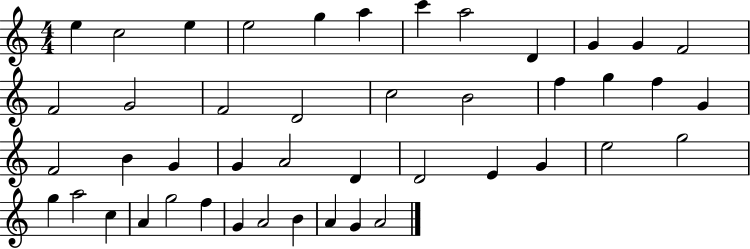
E5/q C5/h E5/q E5/h G5/q A5/q C6/q A5/h D4/q G4/q G4/q F4/h F4/h G4/h F4/h D4/h C5/h B4/h F5/q G5/q F5/q G4/q F4/h B4/q G4/q G4/q A4/h D4/q D4/h E4/q G4/q E5/h G5/h G5/q A5/h C5/q A4/q G5/h F5/q G4/q A4/h B4/q A4/q G4/q A4/h